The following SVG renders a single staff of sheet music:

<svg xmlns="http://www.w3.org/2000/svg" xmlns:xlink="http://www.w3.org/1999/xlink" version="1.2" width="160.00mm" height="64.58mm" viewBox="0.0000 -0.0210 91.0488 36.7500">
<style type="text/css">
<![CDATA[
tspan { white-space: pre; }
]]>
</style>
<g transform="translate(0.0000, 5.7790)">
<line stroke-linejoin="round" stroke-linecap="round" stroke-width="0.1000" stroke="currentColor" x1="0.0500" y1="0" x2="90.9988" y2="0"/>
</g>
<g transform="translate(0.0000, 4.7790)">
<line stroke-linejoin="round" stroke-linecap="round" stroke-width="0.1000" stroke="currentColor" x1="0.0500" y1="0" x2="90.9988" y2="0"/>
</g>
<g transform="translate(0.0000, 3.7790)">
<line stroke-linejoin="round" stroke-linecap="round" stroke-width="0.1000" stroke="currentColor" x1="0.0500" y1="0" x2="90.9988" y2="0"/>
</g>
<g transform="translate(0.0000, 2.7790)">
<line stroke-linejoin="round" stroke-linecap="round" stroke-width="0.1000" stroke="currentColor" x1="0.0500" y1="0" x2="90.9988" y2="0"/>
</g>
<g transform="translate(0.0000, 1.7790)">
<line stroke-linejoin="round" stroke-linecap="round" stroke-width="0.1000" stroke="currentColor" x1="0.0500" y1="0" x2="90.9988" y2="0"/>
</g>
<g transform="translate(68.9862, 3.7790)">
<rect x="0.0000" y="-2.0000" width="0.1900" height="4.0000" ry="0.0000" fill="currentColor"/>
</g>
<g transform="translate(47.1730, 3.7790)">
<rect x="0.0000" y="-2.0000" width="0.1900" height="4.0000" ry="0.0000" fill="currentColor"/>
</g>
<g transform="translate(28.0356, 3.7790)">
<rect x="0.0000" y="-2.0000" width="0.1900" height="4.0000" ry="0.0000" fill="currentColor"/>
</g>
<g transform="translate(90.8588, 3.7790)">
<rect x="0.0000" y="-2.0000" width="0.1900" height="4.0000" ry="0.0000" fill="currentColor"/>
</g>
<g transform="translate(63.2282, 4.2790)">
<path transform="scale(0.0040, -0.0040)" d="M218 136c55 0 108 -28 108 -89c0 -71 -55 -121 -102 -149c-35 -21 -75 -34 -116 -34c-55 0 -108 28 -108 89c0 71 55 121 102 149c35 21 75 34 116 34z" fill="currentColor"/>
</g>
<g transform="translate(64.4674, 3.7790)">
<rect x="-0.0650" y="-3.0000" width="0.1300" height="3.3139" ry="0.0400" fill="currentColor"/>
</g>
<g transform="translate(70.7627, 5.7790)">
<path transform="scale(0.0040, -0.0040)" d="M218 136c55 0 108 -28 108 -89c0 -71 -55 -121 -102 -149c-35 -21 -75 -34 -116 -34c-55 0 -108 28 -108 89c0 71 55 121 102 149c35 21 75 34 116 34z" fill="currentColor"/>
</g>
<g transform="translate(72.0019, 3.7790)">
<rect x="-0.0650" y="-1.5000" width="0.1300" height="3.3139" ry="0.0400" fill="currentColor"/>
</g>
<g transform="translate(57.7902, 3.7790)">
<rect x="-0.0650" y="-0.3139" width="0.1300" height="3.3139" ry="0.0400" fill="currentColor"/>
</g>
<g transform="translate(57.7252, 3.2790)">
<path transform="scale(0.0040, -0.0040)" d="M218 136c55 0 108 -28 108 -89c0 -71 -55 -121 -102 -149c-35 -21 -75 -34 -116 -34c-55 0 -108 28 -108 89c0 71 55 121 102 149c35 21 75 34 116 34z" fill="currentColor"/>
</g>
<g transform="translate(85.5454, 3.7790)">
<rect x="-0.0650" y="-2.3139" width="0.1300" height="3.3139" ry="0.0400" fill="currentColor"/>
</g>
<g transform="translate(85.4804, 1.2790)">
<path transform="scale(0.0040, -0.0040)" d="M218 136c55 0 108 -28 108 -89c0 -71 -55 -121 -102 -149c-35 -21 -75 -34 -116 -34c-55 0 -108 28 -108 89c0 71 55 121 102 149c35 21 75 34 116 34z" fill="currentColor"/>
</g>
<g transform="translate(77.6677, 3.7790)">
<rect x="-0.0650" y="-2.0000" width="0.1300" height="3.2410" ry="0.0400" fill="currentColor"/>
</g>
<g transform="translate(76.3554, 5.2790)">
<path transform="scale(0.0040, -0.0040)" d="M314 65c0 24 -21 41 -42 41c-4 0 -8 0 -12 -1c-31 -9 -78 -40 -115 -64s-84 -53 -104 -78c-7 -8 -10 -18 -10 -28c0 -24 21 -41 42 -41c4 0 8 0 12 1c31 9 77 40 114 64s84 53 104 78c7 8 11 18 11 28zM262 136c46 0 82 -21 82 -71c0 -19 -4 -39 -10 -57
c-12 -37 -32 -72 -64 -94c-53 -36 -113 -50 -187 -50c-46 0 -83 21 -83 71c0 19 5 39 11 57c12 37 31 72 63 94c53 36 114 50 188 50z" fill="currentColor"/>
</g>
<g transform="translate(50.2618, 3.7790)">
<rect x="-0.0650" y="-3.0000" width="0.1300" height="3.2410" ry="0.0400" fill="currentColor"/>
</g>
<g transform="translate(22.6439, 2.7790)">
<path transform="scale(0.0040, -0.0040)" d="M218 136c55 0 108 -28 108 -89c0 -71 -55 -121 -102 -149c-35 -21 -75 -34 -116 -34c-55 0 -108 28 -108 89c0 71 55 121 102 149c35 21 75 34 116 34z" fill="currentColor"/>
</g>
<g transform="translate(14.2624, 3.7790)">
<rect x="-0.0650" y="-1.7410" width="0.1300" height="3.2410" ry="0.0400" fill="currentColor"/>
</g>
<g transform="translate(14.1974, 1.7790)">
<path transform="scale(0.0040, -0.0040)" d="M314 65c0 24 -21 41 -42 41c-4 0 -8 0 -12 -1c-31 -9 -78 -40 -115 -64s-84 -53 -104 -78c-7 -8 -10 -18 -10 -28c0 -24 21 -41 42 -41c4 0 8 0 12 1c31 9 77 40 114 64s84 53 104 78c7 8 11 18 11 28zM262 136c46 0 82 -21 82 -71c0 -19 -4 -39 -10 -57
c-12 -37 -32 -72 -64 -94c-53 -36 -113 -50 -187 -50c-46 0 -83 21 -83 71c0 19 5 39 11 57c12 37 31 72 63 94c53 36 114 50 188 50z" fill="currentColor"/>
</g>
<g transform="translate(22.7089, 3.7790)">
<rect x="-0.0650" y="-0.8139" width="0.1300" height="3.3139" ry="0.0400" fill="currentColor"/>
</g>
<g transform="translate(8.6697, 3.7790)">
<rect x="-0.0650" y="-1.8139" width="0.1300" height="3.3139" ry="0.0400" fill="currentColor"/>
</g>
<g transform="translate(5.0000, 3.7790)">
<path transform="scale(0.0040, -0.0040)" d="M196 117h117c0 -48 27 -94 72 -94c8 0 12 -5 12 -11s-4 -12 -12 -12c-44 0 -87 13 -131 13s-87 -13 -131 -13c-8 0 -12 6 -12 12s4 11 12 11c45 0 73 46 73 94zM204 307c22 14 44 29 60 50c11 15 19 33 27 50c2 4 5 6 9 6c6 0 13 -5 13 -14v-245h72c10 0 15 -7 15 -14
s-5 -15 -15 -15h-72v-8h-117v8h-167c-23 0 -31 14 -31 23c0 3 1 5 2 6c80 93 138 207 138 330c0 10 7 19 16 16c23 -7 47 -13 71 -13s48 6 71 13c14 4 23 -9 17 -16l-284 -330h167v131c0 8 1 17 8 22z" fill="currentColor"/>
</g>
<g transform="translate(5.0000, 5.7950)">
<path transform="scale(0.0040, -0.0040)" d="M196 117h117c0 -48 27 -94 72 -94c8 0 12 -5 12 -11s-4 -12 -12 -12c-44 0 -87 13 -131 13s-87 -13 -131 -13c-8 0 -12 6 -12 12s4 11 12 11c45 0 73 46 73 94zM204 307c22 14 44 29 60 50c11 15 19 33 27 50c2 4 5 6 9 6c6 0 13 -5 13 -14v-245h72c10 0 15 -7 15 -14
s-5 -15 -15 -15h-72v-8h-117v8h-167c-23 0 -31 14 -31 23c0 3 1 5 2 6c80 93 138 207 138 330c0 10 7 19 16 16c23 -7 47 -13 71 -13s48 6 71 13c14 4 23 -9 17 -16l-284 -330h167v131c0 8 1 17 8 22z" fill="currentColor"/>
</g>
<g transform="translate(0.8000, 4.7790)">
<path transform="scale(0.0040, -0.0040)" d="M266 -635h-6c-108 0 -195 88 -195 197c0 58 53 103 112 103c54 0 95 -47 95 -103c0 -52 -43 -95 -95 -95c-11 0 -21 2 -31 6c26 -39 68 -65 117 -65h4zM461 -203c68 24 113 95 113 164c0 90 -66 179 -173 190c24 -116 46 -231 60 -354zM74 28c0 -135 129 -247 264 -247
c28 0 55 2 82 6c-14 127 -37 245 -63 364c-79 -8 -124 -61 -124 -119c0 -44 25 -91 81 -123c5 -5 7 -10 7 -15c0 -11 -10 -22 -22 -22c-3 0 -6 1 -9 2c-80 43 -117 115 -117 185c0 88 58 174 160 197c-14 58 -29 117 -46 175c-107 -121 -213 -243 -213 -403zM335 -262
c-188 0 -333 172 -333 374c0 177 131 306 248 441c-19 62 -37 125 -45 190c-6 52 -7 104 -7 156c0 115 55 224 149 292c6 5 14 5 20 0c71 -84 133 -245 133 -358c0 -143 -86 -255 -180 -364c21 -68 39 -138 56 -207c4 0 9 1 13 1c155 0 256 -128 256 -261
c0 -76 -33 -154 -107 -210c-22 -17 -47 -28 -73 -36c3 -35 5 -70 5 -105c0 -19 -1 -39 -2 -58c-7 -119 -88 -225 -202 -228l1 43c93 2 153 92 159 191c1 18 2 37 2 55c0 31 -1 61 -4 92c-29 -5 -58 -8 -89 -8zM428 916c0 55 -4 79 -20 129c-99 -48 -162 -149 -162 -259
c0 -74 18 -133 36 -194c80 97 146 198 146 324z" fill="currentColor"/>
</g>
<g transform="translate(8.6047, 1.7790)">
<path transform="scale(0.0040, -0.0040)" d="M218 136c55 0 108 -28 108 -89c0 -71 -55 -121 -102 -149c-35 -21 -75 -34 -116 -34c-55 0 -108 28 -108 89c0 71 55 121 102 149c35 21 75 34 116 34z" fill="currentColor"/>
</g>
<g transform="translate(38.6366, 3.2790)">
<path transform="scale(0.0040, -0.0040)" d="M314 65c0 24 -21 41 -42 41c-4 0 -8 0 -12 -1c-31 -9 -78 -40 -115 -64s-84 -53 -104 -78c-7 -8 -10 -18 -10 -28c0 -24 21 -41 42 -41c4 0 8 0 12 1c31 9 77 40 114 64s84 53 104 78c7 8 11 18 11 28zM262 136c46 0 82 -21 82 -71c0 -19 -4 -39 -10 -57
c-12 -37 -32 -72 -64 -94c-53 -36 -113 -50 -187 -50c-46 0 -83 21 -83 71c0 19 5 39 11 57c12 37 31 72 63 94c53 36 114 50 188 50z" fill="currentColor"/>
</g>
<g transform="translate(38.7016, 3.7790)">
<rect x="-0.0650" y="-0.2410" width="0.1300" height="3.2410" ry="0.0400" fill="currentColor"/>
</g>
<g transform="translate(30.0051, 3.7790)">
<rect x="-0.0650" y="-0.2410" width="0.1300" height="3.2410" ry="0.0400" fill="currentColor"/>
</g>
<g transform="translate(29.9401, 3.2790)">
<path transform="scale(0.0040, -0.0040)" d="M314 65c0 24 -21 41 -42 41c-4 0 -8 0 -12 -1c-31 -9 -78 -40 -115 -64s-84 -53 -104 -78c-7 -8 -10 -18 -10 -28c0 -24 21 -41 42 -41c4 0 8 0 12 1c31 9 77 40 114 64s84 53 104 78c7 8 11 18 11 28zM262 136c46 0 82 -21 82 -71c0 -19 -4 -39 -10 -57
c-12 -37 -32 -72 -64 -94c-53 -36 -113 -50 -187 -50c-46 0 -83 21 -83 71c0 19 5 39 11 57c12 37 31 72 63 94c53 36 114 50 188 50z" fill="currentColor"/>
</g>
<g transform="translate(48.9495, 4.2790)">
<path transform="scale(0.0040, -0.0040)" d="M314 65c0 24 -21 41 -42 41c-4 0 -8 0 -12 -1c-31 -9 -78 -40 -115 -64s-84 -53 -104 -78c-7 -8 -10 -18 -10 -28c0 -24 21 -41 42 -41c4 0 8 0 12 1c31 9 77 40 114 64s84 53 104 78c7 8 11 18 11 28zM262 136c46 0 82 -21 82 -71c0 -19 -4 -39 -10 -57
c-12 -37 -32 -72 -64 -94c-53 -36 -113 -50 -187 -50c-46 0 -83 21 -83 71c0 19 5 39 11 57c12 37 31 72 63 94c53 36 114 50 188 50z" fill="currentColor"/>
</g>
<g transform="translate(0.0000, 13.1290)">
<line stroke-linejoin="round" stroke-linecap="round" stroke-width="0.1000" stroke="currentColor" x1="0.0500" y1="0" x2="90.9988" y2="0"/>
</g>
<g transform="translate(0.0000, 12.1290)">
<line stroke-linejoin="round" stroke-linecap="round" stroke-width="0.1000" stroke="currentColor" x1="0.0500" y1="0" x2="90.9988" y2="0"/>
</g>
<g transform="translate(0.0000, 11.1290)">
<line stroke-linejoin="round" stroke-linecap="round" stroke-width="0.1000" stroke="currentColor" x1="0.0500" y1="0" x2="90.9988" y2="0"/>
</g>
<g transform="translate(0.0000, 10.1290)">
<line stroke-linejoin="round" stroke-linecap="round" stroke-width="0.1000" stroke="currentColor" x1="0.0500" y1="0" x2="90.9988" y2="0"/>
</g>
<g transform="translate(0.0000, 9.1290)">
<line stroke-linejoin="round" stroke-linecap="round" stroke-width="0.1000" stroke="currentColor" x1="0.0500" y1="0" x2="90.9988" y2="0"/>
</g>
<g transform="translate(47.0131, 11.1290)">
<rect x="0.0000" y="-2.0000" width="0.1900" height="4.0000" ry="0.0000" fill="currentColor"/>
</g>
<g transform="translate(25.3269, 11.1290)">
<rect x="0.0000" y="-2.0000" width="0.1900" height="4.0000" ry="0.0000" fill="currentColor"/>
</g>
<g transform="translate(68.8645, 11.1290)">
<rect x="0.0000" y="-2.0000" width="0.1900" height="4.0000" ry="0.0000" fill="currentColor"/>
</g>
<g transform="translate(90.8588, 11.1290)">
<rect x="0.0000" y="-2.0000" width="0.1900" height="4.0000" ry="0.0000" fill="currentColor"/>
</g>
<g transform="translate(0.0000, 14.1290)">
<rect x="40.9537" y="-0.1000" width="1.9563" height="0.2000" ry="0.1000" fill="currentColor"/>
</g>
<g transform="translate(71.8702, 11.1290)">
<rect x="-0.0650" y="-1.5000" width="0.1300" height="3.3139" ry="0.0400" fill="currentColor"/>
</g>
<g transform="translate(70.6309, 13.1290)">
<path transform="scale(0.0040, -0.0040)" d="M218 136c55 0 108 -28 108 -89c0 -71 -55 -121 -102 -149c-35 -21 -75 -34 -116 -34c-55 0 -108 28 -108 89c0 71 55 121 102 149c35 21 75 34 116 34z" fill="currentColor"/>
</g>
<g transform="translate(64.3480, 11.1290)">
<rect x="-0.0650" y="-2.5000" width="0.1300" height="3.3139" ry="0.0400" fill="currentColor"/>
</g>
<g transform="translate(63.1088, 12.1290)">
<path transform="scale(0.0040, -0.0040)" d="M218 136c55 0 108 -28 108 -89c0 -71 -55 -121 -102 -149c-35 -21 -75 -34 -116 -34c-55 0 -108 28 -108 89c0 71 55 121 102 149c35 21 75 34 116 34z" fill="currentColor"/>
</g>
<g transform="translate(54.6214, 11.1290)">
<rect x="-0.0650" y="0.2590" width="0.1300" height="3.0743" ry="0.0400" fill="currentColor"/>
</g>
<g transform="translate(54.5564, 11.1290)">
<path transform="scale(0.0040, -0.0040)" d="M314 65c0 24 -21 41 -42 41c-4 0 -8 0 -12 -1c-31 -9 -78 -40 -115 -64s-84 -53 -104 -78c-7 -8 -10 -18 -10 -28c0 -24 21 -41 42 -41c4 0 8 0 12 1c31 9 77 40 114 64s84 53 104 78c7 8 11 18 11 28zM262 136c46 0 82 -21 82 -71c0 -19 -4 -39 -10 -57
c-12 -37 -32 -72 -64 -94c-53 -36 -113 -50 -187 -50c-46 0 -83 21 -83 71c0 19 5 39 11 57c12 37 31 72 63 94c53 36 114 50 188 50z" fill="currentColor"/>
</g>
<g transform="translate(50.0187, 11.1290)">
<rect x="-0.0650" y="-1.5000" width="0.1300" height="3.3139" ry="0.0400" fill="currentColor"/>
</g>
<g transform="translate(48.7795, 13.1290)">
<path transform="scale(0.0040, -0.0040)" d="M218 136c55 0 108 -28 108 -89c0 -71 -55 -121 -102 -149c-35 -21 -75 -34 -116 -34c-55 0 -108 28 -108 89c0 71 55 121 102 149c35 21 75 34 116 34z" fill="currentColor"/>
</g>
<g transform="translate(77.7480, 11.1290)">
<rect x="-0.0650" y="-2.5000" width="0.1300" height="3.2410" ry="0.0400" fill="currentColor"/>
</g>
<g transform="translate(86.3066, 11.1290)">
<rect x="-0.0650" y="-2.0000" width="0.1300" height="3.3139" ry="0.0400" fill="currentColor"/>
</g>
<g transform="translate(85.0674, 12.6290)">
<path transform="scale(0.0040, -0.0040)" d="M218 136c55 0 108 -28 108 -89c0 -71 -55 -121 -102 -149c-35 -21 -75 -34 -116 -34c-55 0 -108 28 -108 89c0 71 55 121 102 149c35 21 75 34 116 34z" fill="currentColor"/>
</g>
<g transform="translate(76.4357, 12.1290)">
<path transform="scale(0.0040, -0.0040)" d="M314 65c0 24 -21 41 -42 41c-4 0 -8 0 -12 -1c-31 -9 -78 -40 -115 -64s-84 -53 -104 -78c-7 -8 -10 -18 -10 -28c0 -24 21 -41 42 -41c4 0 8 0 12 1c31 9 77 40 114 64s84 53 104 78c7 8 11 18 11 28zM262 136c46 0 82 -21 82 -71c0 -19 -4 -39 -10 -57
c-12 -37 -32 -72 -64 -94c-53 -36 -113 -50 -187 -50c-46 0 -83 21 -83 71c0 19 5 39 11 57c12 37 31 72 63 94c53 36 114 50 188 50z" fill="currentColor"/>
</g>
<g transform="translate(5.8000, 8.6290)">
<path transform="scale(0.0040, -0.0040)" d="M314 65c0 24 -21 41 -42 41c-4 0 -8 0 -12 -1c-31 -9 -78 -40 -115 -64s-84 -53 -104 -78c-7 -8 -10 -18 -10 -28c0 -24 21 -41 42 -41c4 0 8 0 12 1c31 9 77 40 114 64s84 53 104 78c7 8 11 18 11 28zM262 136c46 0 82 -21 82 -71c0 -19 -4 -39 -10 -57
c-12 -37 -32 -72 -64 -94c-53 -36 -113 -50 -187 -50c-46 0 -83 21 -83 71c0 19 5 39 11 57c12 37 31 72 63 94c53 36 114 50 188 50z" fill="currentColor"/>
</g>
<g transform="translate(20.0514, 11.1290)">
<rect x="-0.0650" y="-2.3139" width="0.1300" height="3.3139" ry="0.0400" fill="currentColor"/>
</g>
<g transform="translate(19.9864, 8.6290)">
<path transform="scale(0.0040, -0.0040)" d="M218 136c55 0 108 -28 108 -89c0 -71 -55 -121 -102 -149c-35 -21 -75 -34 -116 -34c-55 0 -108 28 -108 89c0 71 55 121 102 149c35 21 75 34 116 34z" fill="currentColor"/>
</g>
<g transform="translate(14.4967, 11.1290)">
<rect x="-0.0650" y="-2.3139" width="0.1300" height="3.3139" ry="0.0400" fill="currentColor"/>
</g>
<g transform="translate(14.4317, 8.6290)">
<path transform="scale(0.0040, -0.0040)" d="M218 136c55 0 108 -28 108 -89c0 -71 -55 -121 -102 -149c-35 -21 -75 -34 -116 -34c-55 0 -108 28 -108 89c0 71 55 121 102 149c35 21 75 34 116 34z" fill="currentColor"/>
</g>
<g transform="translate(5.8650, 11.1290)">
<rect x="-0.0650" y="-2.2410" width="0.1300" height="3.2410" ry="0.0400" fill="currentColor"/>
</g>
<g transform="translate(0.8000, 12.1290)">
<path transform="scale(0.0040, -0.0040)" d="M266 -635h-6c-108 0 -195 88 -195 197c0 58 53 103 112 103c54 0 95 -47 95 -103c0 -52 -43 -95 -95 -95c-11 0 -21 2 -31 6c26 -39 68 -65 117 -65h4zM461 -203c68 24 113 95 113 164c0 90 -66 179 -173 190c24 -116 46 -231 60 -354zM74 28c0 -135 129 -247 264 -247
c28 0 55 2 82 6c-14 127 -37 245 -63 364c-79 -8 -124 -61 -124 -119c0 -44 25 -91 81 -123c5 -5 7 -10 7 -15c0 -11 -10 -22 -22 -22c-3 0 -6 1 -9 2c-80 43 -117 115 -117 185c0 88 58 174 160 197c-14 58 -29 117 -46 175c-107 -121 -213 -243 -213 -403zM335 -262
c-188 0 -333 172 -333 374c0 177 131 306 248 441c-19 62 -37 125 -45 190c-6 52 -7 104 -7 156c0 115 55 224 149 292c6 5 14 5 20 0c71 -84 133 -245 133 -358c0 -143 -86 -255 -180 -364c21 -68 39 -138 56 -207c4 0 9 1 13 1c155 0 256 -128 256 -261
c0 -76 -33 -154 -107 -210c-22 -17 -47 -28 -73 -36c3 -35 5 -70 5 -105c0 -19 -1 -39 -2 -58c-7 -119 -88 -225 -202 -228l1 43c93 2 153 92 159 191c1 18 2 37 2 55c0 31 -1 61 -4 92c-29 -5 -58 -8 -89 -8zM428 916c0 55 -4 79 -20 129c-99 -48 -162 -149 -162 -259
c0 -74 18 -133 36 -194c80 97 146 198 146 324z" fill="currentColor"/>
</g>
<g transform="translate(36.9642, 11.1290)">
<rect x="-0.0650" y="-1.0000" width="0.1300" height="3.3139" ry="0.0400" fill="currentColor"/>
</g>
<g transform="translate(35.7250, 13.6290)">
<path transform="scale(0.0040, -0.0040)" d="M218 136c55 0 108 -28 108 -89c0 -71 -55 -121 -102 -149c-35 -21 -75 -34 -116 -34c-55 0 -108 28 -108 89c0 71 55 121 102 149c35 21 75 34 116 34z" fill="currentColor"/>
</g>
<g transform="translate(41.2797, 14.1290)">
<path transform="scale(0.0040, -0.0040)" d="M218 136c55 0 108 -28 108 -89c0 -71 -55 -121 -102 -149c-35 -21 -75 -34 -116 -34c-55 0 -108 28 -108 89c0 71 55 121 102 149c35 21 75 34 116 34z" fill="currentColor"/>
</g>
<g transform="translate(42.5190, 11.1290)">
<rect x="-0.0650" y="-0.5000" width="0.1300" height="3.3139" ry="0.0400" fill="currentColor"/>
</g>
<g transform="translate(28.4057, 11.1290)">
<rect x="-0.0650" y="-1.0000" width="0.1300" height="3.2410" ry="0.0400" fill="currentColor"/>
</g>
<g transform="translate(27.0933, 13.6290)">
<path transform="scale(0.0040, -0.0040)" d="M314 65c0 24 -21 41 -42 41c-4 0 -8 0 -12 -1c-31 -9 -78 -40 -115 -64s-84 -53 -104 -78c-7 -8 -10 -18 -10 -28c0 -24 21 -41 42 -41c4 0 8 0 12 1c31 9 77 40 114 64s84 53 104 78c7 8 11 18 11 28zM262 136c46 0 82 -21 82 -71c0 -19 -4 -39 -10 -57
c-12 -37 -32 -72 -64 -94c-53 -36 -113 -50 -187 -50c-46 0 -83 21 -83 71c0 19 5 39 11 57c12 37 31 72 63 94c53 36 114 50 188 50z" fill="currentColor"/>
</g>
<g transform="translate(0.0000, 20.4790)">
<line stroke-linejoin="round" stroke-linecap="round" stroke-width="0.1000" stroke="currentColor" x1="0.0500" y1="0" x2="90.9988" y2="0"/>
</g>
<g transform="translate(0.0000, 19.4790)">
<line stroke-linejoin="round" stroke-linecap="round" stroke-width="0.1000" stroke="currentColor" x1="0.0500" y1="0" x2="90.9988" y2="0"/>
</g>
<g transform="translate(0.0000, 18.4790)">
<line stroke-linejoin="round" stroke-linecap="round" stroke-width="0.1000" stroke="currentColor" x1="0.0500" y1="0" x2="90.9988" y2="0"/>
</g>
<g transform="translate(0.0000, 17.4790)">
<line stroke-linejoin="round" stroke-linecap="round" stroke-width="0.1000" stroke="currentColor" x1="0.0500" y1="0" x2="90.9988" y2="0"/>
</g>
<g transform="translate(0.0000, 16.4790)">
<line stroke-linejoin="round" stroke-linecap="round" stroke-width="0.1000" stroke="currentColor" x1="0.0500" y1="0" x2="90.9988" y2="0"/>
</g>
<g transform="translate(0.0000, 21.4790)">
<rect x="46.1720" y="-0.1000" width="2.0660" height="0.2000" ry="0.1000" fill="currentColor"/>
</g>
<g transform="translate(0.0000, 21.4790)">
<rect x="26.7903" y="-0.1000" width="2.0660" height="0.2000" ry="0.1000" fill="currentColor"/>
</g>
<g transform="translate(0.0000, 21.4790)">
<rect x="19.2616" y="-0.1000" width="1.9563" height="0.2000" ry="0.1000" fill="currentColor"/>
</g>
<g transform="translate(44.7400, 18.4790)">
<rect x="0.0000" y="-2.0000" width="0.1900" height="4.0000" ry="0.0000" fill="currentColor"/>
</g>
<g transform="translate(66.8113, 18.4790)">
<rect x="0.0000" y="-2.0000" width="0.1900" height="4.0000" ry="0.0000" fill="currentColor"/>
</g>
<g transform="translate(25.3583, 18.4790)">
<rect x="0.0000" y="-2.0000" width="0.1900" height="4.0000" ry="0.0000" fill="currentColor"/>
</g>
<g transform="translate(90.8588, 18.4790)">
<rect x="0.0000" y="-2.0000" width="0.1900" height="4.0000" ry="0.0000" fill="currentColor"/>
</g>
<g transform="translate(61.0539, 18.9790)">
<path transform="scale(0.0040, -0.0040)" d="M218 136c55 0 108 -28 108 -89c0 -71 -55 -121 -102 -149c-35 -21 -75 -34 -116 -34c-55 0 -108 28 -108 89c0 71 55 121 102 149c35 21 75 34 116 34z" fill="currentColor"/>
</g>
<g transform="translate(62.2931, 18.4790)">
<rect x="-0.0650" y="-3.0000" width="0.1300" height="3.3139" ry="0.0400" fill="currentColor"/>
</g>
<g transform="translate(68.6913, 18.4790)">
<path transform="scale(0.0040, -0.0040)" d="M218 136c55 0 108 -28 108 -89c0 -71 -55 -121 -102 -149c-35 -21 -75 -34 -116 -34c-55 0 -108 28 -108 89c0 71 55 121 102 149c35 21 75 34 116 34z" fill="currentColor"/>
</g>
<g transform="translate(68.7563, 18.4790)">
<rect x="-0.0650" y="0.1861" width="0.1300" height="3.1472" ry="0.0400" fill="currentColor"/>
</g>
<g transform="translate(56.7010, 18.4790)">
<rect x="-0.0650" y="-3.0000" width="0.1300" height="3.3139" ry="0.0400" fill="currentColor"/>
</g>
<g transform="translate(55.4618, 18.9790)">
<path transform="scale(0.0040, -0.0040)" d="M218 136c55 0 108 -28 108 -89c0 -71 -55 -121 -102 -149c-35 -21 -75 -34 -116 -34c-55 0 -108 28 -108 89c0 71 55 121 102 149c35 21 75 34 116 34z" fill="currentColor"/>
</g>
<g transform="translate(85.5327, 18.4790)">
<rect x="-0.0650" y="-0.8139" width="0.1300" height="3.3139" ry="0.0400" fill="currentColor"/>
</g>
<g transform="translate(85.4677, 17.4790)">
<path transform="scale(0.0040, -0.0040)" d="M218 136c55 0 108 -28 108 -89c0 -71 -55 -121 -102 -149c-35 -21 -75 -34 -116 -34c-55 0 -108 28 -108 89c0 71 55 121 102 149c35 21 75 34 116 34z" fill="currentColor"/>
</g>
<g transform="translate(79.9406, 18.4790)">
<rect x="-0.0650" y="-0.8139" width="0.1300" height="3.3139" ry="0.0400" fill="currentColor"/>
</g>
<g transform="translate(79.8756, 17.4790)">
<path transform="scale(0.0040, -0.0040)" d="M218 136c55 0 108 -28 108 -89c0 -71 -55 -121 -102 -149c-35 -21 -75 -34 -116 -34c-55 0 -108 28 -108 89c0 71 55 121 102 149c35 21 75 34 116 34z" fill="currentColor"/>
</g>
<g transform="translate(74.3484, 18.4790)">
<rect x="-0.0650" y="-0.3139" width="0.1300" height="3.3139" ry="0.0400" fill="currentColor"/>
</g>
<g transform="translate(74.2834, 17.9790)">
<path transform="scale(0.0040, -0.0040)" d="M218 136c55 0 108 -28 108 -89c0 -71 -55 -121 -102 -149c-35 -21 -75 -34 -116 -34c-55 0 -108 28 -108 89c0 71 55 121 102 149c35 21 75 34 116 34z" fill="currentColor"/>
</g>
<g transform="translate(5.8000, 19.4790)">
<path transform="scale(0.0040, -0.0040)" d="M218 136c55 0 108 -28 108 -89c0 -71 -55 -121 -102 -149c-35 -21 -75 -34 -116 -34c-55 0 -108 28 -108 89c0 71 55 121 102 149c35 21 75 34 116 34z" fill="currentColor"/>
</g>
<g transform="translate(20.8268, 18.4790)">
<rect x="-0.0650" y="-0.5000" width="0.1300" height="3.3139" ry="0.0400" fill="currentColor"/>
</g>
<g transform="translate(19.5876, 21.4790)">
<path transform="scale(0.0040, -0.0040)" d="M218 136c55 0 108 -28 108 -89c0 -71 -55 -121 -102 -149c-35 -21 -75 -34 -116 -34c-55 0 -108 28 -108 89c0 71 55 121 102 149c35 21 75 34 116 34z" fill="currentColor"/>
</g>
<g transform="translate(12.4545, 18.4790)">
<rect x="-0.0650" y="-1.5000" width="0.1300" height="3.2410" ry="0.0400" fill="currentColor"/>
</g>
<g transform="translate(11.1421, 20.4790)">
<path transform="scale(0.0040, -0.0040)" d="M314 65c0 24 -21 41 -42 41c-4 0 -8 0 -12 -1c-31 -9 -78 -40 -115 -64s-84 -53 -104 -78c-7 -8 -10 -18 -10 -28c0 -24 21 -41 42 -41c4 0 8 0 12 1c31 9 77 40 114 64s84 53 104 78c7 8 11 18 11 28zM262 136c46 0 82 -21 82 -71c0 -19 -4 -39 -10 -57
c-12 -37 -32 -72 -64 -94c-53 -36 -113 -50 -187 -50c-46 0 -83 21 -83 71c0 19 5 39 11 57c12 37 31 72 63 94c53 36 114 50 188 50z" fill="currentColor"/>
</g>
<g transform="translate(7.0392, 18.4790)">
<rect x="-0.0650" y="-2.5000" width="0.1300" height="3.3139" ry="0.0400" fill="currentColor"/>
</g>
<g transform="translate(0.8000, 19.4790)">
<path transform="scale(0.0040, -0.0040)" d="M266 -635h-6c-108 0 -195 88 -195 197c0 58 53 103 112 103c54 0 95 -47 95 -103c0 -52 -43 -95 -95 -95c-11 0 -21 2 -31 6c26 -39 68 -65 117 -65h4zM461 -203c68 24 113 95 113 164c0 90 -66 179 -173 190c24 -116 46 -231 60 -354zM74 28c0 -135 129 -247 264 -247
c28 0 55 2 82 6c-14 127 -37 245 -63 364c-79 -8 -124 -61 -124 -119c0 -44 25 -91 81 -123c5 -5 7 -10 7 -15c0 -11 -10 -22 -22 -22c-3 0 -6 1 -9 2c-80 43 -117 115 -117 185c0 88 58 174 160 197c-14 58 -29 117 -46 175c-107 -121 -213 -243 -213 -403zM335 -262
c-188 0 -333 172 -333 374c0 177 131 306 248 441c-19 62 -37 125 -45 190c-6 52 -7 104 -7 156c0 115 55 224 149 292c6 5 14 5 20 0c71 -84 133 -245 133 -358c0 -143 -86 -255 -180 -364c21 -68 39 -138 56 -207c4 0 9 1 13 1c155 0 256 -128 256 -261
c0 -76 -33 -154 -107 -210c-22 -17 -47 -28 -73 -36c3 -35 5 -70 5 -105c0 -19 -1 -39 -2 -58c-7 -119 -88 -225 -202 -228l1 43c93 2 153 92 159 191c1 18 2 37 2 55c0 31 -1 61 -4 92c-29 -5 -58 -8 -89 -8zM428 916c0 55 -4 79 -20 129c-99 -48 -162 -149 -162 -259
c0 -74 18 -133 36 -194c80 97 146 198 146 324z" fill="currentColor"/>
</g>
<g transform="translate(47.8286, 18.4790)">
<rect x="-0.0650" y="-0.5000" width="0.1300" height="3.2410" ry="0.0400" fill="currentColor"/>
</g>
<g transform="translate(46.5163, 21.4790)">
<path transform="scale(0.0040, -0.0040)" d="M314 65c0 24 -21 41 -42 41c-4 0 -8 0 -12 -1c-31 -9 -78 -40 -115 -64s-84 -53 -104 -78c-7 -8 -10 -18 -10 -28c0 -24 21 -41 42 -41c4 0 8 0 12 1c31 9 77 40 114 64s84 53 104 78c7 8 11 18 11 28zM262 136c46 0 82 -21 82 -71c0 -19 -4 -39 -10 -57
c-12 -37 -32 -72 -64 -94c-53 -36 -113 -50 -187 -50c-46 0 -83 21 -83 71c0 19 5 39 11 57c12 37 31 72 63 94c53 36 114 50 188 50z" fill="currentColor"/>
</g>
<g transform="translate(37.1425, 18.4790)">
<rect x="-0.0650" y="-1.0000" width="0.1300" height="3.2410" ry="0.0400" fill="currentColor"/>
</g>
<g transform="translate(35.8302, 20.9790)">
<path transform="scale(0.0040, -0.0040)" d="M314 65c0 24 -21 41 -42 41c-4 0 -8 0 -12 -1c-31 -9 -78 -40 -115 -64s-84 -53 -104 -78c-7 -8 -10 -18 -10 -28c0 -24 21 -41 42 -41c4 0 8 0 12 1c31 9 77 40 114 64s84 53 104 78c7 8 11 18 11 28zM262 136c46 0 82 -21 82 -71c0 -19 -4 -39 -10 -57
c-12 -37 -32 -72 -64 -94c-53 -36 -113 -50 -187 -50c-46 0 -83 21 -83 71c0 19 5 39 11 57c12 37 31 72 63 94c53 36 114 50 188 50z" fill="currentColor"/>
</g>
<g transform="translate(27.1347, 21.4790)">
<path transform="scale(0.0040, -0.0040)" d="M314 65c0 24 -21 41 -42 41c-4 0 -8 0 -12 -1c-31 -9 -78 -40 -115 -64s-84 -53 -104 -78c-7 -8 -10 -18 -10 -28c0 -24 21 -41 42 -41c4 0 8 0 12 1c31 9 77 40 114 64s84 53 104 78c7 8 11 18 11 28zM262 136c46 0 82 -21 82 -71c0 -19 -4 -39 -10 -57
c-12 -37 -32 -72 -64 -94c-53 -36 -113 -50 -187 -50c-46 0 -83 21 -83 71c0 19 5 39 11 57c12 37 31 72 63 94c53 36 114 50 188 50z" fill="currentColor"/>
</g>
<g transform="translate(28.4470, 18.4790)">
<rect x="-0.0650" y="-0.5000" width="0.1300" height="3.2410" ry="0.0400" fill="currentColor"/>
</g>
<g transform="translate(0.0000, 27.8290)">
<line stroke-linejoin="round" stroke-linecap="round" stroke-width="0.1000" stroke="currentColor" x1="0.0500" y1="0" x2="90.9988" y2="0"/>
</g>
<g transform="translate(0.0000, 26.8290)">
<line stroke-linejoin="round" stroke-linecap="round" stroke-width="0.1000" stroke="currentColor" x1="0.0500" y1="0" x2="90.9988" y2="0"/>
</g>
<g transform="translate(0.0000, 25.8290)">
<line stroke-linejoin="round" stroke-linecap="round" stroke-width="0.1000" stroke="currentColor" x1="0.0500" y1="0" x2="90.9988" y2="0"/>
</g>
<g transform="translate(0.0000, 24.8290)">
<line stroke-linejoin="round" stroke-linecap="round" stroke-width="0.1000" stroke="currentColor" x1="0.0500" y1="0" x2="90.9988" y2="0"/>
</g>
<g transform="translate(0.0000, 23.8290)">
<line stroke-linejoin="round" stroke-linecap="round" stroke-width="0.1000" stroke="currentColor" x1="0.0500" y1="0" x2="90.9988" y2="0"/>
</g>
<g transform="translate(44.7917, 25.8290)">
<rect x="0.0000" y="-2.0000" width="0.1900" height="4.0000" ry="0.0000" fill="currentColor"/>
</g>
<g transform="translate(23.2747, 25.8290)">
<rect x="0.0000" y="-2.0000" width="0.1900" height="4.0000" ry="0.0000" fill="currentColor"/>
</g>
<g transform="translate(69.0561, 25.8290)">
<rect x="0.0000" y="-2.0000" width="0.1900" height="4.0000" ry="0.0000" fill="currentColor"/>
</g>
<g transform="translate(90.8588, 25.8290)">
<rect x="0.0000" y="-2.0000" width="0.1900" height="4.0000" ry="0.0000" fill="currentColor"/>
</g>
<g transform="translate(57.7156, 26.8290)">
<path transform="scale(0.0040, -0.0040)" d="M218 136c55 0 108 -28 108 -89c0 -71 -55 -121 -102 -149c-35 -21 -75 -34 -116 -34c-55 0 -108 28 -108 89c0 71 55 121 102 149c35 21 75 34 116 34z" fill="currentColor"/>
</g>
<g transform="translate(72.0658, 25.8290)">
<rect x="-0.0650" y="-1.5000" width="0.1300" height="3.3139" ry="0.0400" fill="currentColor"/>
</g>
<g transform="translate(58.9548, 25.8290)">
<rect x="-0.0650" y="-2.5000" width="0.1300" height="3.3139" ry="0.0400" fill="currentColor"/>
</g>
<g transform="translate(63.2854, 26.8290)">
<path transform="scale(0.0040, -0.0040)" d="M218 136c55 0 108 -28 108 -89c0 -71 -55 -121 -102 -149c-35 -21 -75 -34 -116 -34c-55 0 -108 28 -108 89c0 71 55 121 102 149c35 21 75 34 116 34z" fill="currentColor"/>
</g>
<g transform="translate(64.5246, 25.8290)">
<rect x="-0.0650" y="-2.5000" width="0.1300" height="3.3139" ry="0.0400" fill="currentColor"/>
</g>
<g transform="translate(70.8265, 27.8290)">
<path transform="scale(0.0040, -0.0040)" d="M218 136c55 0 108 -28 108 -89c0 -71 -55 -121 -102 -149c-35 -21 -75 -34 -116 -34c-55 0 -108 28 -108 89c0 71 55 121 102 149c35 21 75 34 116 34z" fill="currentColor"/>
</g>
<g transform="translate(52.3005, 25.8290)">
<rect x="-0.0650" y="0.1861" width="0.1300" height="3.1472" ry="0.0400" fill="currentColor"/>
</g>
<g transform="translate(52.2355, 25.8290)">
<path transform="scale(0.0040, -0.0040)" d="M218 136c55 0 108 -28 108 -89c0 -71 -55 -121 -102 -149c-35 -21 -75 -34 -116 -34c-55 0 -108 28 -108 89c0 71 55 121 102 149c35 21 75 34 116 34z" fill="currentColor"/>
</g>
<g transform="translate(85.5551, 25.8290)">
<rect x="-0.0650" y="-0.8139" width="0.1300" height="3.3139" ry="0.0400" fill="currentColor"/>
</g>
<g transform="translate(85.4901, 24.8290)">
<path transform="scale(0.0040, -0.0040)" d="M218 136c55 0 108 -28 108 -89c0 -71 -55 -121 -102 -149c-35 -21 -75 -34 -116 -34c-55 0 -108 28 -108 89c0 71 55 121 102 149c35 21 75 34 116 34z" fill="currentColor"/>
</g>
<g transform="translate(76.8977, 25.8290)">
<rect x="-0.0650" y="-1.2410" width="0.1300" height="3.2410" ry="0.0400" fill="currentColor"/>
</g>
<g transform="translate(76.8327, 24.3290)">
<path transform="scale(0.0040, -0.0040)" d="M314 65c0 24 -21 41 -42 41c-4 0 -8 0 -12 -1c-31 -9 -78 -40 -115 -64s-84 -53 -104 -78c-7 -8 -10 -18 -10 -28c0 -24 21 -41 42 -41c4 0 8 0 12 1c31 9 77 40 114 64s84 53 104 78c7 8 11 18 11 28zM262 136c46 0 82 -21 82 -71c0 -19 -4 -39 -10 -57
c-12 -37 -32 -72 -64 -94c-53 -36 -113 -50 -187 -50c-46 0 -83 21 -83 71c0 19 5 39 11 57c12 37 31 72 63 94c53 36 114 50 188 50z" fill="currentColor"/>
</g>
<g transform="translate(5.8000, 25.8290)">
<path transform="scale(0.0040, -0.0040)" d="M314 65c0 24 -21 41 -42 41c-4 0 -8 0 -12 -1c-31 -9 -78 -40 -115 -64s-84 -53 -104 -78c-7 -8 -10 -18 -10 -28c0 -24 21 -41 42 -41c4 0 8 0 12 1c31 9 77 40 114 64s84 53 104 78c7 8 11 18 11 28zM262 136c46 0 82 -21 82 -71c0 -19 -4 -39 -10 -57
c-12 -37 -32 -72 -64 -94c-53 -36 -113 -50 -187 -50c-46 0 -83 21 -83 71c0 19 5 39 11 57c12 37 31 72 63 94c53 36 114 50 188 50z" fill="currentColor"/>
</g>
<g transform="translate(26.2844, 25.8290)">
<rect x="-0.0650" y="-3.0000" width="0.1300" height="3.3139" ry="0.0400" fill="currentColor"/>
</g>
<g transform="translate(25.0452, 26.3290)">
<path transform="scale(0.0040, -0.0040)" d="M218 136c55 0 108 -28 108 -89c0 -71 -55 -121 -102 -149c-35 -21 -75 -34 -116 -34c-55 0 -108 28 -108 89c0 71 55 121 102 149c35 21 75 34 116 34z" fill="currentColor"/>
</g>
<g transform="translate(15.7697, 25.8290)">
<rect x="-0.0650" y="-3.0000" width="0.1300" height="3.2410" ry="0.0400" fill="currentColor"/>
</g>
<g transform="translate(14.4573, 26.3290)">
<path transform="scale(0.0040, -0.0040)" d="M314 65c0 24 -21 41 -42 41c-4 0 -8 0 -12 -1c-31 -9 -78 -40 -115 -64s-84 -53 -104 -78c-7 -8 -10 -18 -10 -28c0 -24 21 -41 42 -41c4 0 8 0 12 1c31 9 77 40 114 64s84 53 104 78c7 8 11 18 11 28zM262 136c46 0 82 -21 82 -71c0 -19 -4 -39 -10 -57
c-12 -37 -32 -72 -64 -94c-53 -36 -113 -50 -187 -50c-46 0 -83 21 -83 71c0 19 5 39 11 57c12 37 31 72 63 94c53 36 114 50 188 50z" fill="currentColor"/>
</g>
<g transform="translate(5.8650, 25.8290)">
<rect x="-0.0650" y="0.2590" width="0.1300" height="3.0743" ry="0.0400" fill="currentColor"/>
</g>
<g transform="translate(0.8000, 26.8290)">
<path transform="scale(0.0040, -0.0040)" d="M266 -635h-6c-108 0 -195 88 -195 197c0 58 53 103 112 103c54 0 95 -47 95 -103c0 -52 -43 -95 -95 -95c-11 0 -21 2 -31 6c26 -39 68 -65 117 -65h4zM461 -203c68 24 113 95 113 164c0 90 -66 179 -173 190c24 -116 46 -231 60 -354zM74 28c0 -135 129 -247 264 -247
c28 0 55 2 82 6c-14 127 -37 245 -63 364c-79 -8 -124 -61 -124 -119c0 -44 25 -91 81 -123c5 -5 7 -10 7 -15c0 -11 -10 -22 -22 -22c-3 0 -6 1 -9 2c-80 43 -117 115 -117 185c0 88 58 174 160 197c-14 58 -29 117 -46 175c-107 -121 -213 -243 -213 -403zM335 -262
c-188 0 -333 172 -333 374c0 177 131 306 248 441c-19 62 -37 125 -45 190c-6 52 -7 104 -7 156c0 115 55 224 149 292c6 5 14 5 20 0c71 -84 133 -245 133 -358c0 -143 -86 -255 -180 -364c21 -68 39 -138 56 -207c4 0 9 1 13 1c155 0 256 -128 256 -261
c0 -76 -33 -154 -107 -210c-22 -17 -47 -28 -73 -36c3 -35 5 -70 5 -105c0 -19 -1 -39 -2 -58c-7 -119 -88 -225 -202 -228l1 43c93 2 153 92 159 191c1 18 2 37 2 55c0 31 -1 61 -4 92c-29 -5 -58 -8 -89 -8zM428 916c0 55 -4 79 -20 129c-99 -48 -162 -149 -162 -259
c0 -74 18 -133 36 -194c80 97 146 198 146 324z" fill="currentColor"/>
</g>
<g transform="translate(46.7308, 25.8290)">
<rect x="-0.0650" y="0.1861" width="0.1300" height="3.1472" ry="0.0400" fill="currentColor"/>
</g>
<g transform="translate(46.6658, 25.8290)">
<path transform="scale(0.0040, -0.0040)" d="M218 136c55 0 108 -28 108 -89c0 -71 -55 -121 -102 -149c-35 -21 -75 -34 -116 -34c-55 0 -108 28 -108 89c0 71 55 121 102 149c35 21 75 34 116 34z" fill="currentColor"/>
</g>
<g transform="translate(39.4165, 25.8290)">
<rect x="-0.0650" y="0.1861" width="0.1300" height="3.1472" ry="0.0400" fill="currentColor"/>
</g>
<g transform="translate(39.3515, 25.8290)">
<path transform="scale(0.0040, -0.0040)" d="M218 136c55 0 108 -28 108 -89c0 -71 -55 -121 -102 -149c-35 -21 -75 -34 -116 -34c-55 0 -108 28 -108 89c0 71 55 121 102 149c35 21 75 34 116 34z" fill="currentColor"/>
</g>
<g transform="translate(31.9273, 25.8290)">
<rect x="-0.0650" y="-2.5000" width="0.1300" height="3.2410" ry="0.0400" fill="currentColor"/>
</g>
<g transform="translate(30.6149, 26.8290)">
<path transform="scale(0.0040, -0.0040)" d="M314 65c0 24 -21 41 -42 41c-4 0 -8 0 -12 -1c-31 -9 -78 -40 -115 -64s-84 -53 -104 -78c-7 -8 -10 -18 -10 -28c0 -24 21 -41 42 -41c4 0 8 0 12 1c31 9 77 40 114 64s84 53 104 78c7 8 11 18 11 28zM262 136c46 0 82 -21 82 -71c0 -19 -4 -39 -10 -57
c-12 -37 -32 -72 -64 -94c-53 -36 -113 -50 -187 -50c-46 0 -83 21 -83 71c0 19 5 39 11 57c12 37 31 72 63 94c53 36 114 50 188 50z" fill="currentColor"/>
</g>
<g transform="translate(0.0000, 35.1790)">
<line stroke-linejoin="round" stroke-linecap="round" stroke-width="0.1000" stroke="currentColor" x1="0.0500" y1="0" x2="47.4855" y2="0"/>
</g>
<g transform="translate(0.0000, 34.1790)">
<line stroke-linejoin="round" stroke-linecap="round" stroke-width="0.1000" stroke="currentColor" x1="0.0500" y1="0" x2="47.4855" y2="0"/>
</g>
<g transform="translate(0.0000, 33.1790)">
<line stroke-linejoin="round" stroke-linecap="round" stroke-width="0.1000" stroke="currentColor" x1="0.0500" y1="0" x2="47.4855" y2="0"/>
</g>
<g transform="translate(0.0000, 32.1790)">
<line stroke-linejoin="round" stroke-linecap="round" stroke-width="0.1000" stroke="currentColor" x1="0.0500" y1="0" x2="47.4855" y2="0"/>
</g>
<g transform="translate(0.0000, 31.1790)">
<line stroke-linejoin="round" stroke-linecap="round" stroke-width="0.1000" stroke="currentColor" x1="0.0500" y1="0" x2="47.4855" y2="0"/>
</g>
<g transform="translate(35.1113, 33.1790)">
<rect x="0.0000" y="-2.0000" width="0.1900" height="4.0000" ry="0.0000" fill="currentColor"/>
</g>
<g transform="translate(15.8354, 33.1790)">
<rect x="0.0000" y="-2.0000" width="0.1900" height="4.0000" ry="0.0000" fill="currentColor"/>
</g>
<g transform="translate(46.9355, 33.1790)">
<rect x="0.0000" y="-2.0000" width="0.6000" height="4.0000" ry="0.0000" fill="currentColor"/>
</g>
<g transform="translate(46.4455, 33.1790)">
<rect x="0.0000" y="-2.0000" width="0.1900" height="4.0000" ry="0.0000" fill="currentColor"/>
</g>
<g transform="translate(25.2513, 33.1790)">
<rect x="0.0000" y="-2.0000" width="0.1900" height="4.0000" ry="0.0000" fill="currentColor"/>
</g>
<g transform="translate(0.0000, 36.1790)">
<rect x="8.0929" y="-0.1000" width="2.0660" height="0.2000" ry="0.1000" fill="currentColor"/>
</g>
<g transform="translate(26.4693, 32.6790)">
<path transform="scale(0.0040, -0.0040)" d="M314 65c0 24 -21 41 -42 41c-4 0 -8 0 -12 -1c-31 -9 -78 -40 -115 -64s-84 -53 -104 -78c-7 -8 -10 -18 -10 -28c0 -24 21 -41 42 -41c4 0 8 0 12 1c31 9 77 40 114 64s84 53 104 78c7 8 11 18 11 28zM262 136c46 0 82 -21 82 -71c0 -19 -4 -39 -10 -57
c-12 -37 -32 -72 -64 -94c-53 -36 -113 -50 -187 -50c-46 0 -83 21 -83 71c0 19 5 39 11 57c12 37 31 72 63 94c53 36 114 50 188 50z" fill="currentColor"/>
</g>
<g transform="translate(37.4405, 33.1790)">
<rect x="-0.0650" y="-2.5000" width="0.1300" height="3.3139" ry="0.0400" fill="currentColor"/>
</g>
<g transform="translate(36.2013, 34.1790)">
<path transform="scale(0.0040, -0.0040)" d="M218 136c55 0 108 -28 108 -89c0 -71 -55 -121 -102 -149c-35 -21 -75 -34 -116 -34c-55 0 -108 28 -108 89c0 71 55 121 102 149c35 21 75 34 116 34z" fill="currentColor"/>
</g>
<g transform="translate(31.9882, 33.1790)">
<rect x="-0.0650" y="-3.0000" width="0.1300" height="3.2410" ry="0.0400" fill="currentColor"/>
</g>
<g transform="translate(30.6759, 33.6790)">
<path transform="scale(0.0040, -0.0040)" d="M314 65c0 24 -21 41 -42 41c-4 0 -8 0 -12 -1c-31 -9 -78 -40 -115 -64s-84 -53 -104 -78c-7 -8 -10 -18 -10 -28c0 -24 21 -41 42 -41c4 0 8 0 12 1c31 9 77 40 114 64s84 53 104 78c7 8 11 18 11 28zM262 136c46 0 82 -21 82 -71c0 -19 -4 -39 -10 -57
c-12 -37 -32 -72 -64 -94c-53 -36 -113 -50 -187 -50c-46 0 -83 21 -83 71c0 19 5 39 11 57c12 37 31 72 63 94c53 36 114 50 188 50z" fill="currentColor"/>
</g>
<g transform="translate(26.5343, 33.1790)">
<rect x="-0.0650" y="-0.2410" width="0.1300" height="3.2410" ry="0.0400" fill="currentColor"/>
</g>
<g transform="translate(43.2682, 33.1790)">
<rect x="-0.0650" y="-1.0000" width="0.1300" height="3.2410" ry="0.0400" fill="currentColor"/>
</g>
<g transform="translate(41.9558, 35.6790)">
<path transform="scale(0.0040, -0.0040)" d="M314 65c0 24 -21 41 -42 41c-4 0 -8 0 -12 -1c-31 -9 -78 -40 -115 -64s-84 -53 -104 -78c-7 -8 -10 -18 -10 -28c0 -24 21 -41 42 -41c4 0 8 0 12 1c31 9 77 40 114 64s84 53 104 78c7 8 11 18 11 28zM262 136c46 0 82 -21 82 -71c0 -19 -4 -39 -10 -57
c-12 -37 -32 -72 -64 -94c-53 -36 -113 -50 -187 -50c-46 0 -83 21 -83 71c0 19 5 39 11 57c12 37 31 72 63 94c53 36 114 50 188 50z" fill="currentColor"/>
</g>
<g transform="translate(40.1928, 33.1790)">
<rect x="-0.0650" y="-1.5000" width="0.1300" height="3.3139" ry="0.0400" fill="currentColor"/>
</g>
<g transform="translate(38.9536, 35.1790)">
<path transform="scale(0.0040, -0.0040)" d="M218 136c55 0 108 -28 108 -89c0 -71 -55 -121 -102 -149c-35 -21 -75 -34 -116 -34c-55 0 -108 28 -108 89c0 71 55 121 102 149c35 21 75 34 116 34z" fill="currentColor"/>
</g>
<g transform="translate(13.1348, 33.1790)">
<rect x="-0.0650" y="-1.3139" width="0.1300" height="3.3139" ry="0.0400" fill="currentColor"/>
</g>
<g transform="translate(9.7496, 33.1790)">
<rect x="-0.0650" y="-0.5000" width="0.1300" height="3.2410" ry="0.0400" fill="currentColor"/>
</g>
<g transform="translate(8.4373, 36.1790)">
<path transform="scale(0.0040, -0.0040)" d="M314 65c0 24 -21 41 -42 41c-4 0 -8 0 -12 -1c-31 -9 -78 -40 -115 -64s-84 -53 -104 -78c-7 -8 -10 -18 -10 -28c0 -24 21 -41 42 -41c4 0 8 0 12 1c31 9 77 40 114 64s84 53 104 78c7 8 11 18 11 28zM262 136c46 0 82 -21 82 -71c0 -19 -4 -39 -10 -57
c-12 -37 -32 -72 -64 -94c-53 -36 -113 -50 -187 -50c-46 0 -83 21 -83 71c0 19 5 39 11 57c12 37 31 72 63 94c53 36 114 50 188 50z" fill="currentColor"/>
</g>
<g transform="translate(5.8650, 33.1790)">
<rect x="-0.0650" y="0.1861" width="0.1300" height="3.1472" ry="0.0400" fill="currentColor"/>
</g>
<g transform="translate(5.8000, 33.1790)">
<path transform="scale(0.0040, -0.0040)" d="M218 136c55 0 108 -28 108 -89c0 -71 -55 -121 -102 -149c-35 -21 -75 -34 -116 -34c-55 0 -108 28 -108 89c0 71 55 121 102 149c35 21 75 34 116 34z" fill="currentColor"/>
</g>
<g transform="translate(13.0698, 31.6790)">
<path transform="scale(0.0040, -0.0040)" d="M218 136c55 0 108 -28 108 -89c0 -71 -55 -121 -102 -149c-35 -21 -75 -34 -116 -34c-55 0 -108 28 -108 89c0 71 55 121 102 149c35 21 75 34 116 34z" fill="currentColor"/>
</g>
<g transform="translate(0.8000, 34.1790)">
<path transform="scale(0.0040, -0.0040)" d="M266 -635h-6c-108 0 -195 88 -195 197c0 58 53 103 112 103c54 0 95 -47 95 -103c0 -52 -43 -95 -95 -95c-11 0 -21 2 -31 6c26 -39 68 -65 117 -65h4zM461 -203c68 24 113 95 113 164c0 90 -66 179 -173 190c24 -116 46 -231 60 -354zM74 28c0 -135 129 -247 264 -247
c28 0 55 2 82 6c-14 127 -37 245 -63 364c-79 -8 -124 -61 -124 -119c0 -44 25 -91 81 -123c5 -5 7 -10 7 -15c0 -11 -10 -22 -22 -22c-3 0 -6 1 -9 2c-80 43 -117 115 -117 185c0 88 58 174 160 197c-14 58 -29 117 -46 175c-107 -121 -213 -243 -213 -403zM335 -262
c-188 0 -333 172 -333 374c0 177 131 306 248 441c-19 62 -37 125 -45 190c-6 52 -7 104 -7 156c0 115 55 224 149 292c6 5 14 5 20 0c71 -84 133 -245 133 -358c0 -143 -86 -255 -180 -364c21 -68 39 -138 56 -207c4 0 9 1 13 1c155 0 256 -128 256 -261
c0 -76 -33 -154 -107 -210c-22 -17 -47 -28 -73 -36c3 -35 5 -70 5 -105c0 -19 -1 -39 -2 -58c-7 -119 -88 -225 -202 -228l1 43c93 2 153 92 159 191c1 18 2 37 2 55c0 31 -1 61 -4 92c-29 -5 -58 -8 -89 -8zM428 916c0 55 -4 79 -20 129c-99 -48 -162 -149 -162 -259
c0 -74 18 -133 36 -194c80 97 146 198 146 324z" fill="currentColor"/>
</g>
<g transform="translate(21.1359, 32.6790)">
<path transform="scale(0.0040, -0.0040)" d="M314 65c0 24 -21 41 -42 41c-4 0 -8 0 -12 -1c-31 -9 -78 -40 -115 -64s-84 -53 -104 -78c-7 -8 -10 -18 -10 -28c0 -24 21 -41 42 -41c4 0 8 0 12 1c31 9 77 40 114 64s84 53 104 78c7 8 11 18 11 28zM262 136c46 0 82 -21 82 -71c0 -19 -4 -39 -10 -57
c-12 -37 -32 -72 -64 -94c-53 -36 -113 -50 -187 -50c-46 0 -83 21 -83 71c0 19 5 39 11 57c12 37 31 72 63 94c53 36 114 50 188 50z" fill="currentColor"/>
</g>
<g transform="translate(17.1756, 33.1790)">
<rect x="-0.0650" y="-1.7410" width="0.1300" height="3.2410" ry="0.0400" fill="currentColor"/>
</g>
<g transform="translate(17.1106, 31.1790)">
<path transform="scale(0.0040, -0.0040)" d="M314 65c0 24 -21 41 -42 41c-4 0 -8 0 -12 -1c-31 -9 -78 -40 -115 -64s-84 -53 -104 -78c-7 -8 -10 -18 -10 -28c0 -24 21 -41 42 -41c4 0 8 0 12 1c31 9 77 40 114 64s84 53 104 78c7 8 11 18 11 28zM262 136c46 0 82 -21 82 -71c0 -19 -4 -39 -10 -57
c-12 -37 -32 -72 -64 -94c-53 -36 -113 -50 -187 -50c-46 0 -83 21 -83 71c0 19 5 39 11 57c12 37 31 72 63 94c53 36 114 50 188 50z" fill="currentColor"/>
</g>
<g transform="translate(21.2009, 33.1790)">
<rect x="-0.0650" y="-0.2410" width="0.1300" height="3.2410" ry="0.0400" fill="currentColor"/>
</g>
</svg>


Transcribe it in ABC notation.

X:1
T:
M:4/4
L:1/8
K:C
f2 f4 d2 | c4 c4 | A4 c2 A2 | E2 F4 g2 |
g4 g2 g2 | D4 D2 C2 | E2 B4 G2 | E2 G4 F2 |
G2 E4 C2 | C4 D4 | C4 A2 A2 | B2 c2 d2 d2 |
B4 A4 | A2 G4 B2 | B2 B2 G2 G2 | E2 e4 d2 |
B2 C4 e2 | f4 c4 | c4 A4 | G2 E2 D4 |]